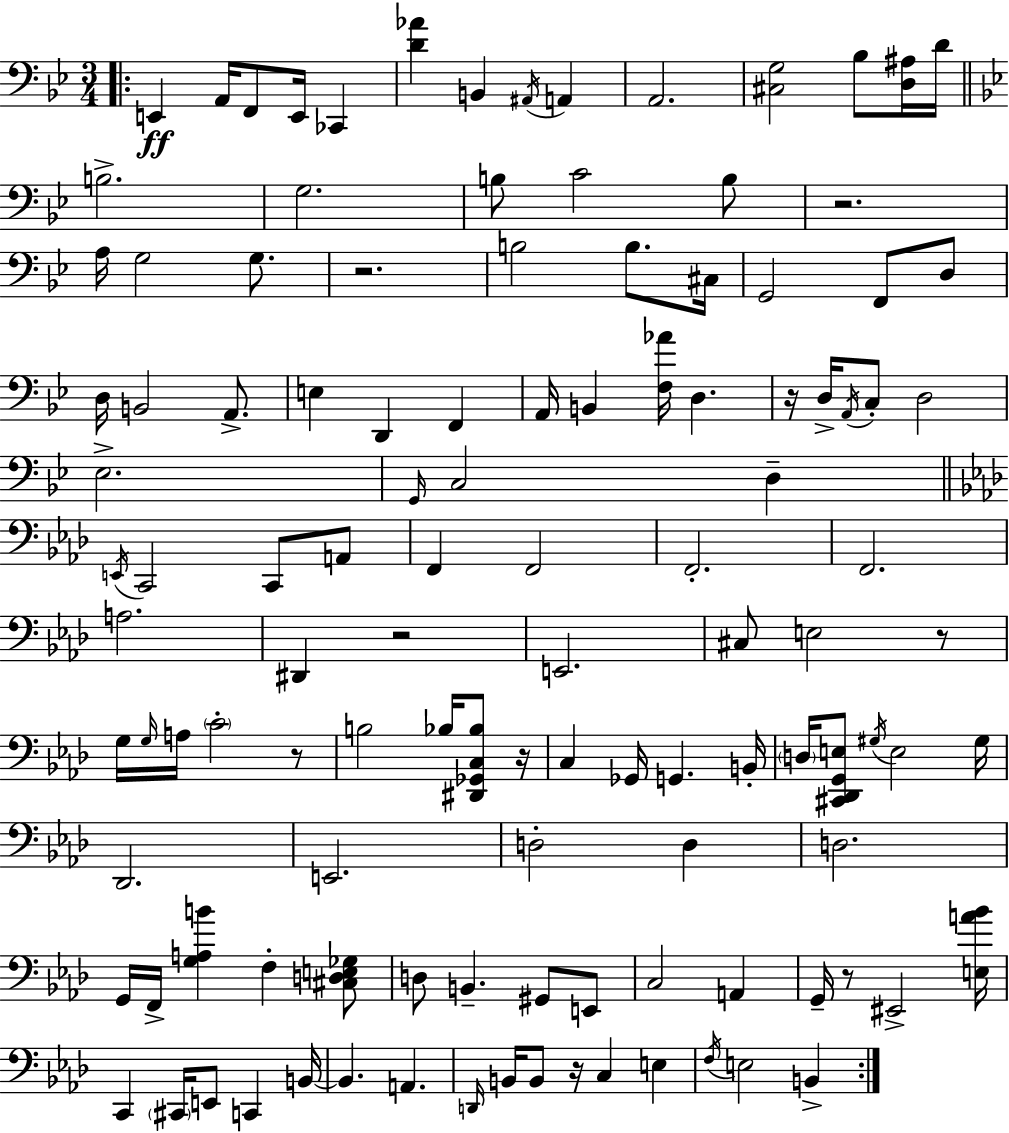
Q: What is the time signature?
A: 3/4